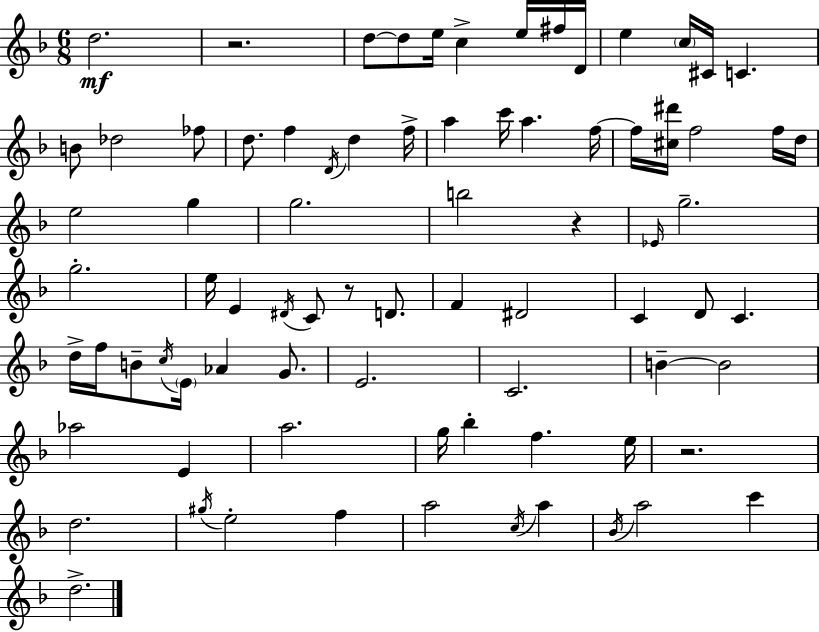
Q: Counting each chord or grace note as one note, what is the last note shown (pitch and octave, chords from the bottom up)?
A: D5